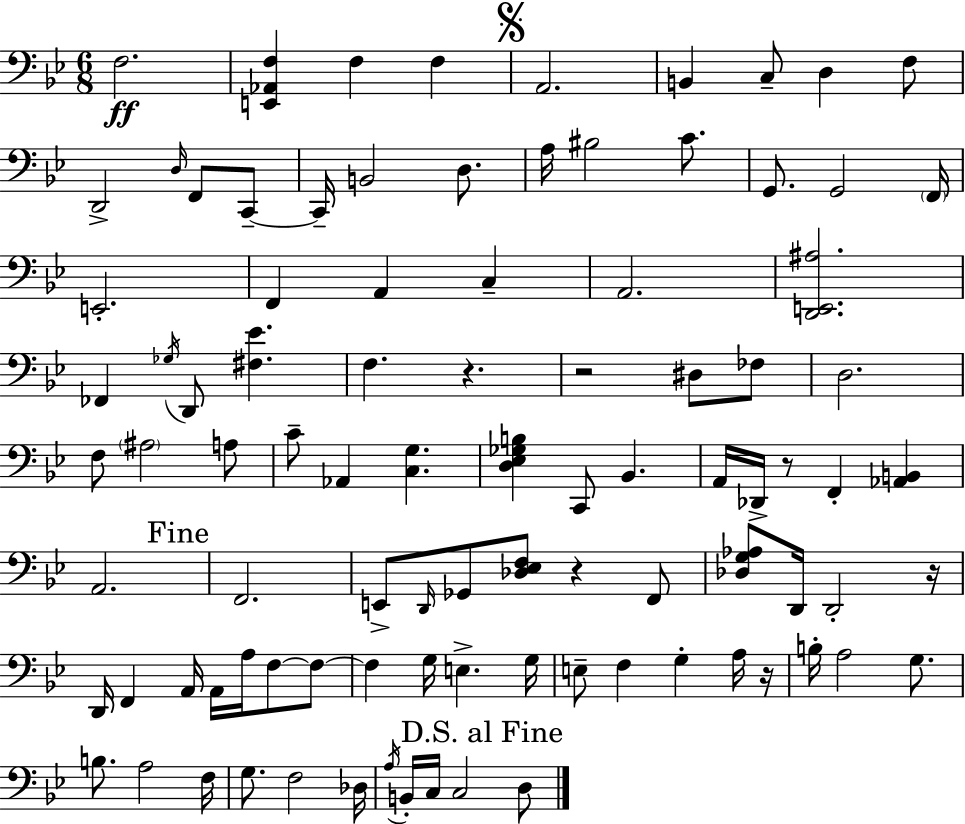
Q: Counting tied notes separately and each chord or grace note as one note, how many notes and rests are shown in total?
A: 94